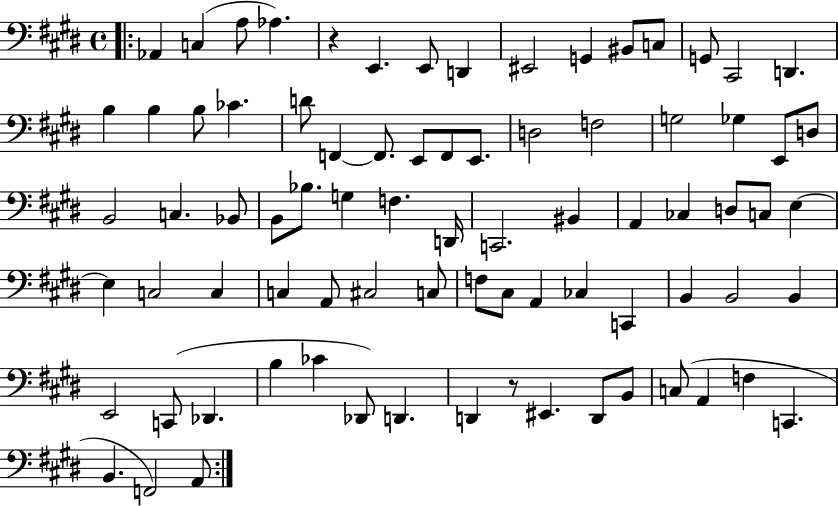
X:1
T:
M:C
L:1/8
K:E clef=bass
|: _A,,2 (=C,2 =A, _A,3) | z2 E,,3 E,, =D,,2 | ^E,,4 =G,,2 ^B,, =C, | =G,, C,,4 =D,,3 |
B,2 B,2 B, _C3 | =D =F,,2- =F,,3/2 E,, =F,, E,,3/2 | =D,4 =F,4 | =G,4 _G,2 E,, =D, |
B,,4 =C,3 _B,, | B,, _B,3/2 =G,2 =F,3 =D,,/2 | =C,,6 ^B,,2 | A,,2 _C,2 =D, =C, E,2- |
E,2 =C,4 =C,2 | =C,2 A,, ^C,4 =C, | =F, C, A,,2 _C,2 =C,,2 | B,,2 B,,4 B,,2 |
E,,4 (=C,, _D,,3 | B,2 _C2 _D,,) =D,,3 | =D,,2 z ^E,,3 =D,, B,, | (=C, A,,2 =F,2 =C,,3 |
B,,3 =F,,4) A,, :|